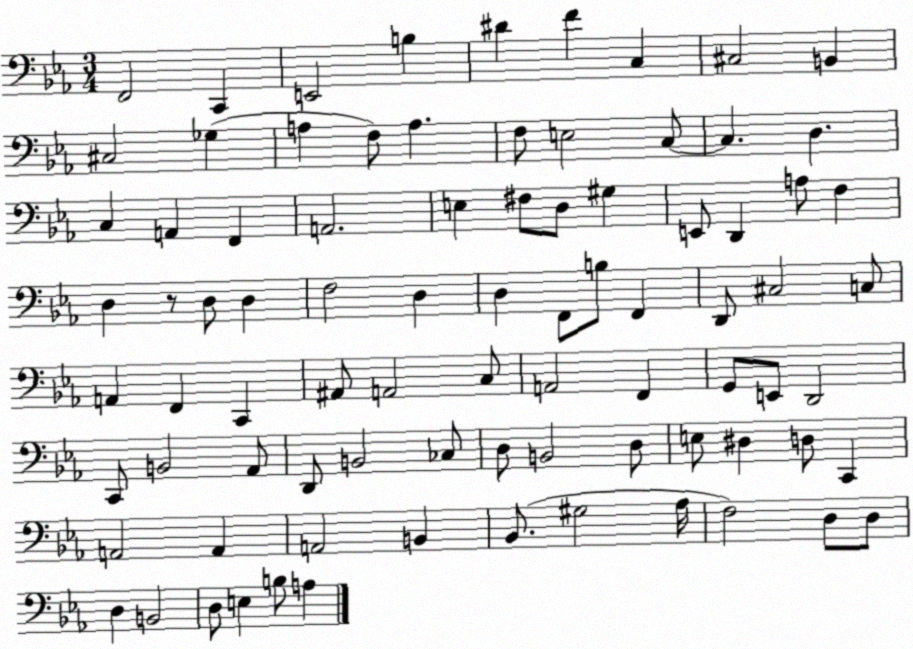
X:1
T:
M:3/4
L:1/8
K:Eb clef=bass
F,,4 C,,2 | =E,,4 =B,2 | ^D2 F2 C,2 | ^C,4 =B,,2 |
^C,4 (_G,2 | =A,2 F,) =A,3 | F, =E,4 C,- | C,3 D,3 |
C,2 =A,,2 F,,2 | =A,,6 | =E,2 ^F, D, ^G,2 | =E,, D,,2 =A, F,2 |
D,2 z D, D,2 | F,4 D,2 | D,2 F,, =B, F,,2 | D,, ^C,4 =C, |
=A,,2 F,,2 C,,2 | ^A,, =A,,4 C, | =A,,4 F,,2 | G,, =E,, D,,4 |
C,, =B,,4 A,, | D,, =B,,4 _C, | D, =B,,4 D, | =E, ^D,2 =D, C,,2 |
=A,,4 =A,,2 | =A,,4 =B,,2 | (B,,3/2 ^G,4 A,/2 | F,4) D, D, |
D,2 =B,,4 | D, =E,2 =B, =A,2 |]